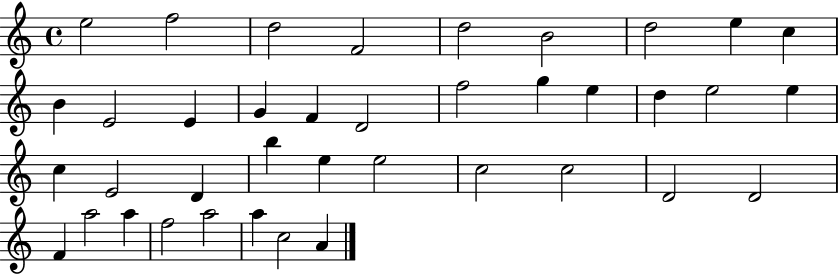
E5/h F5/h D5/h F4/h D5/h B4/h D5/h E5/q C5/q B4/q E4/h E4/q G4/q F4/q D4/h F5/h G5/q E5/q D5/q E5/h E5/q C5/q E4/h D4/q B5/q E5/q E5/h C5/h C5/h D4/h D4/h F4/q A5/h A5/q F5/h A5/h A5/q C5/h A4/q